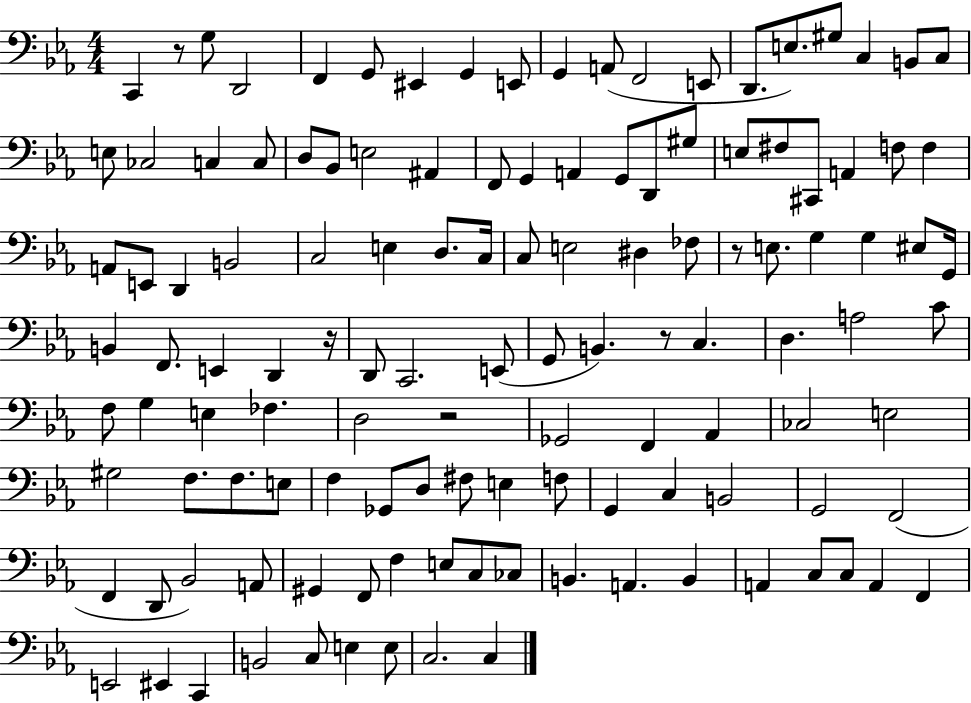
C2/q R/e G3/e D2/h F2/q G2/e E#2/q G2/q E2/e G2/q A2/e F2/h E2/e D2/e. E3/e. G#3/e C3/q B2/e C3/e E3/e Cb3/h C3/q C3/e D3/e Bb2/e E3/h A#2/q F2/e G2/q A2/q G2/e D2/e G#3/e E3/e F#3/e C#2/e A2/q F3/e F3/q A2/e E2/e D2/q B2/h C3/h E3/q D3/e. C3/s C3/e E3/h D#3/q Fb3/e R/e E3/e. G3/q G3/q E#3/e G2/s B2/q F2/e. E2/q D2/q R/s D2/e C2/h. E2/e G2/e B2/q. R/e C3/q. D3/q. A3/h C4/e F3/e G3/q E3/q Fb3/q. D3/h R/h Gb2/h F2/q Ab2/q Cb3/h E3/h G#3/h F3/e. F3/e. E3/e F3/q Gb2/e D3/e F#3/e E3/q F3/e G2/q C3/q B2/h G2/h F2/h F2/q D2/e Bb2/h A2/e G#2/q F2/e F3/q E3/e C3/e Cb3/e B2/q. A2/q. B2/q A2/q C3/e C3/e A2/q F2/q E2/h E#2/q C2/q B2/h C3/e E3/q E3/e C3/h. C3/q